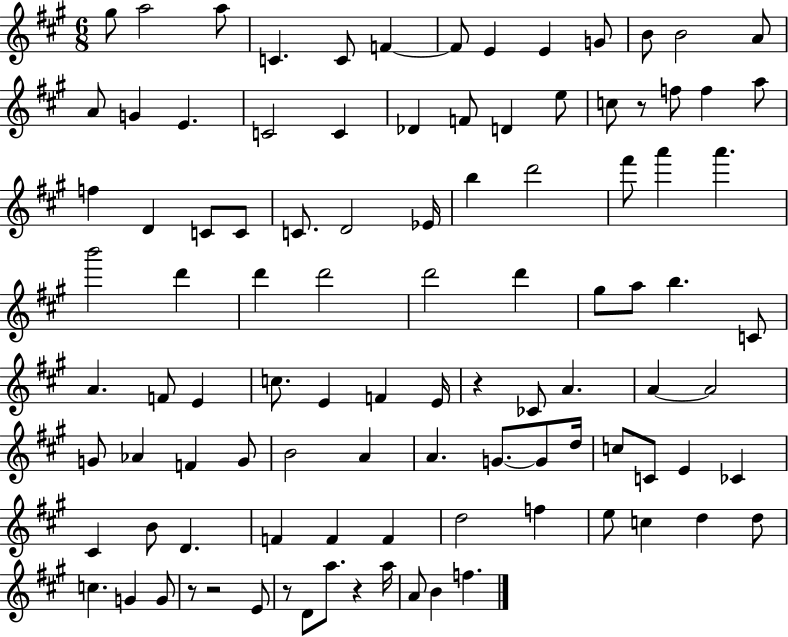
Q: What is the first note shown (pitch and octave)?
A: G#5